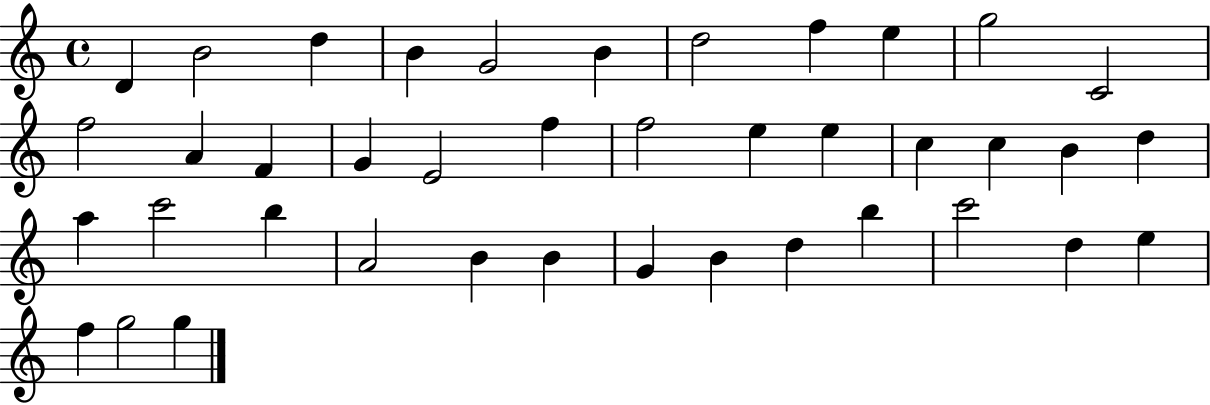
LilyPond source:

{
  \clef treble
  \time 4/4
  \defaultTimeSignature
  \key c \major
  d'4 b'2 d''4 | b'4 g'2 b'4 | d''2 f''4 e''4 | g''2 c'2 | \break f''2 a'4 f'4 | g'4 e'2 f''4 | f''2 e''4 e''4 | c''4 c''4 b'4 d''4 | \break a''4 c'''2 b''4 | a'2 b'4 b'4 | g'4 b'4 d''4 b''4 | c'''2 d''4 e''4 | \break f''4 g''2 g''4 | \bar "|."
}